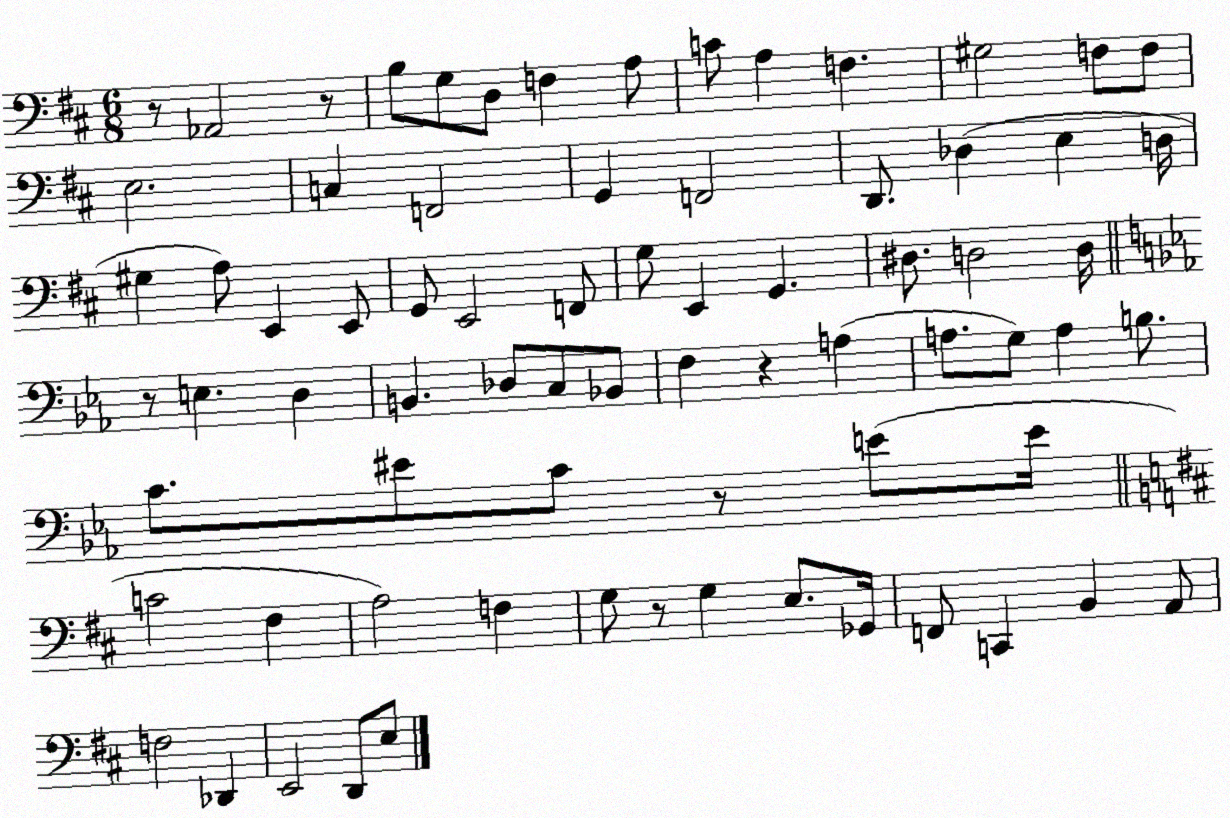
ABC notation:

X:1
T:
M:6/8
L:1/8
K:D clef=bass
z _A,,4 z | B, G, D, =F,2 A, | =C A,2 =F,3 | ^G,4 =F, =F, |
E,6 | =C,2 =F,,4 | G,,2 =F,,4 | D,,3/2 (_D,2 E,2 =D,/2 |
^G,2 A,) E,,2 E,, | G,, E,,4 =F,, | G, E,,2 G,,3 | ^D,3/2 =D,4 =D,/2 ||
K:Eb clef=bass
z =E,3 D,2 | =B,,3 _D, C, _B,, | F,2 z2 (=A,2 | =A,3/2 G,) =A,2 =B,3/2 |
C3/2 ^E C z (=E =E/2 ||
K:Bm clef=bass
=C4 F,2 | A,4) =F,2 | G, z G,2 E,3/2 _G,,/2 | =F,, =C,,2 B,,2 A,, |
=F,4 _D,,2 | E,,4 D,, E, |]